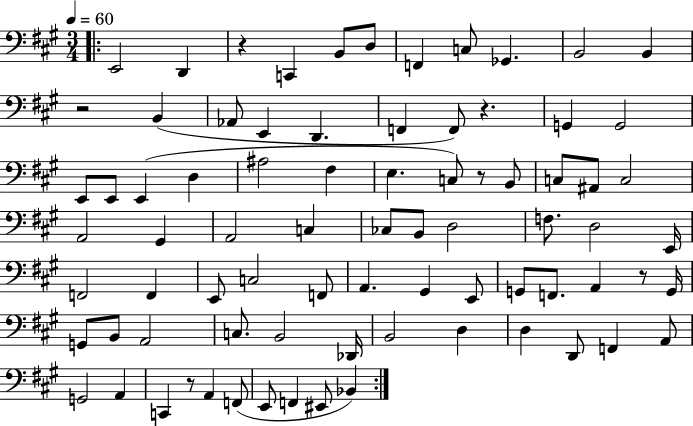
{
  \clef bass
  \numericTimeSignature
  \time 3/4
  \key a \major
  \tempo 4 = 60
  \repeat volta 2 { \bar ".|:" e,2 d,4 | r4 c,4 b,8 d8 | f,4 c8 ges,4. | b,2 b,4 | \break r2 b,4( | aes,8 e,4 d,4. | f,4 f,8) r4. | g,4 g,2 | \break e,8 e,8 e,4( d4 | ais2 fis4 | e4. c8) r8 b,8 | c8 ais,8 c2 | \break a,2 gis,4 | a,2 c4 | ces8 b,8 d2 | f8. d2 e,16 | \break f,2 f,4 | e,8 c2 f,8 | a,4. gis,4 e,8 | g,8 f,8. a,4 r8 g,16 | \break g,8 b,8 a,2 | c8. b,2 des,16 | b,2 d4 | d4 d,8 f,4 a,8 | \break g,2 a,4 | c,4 r8 a,4 f,8( | e,8 f,4 eis,8 bes,4) | }
}